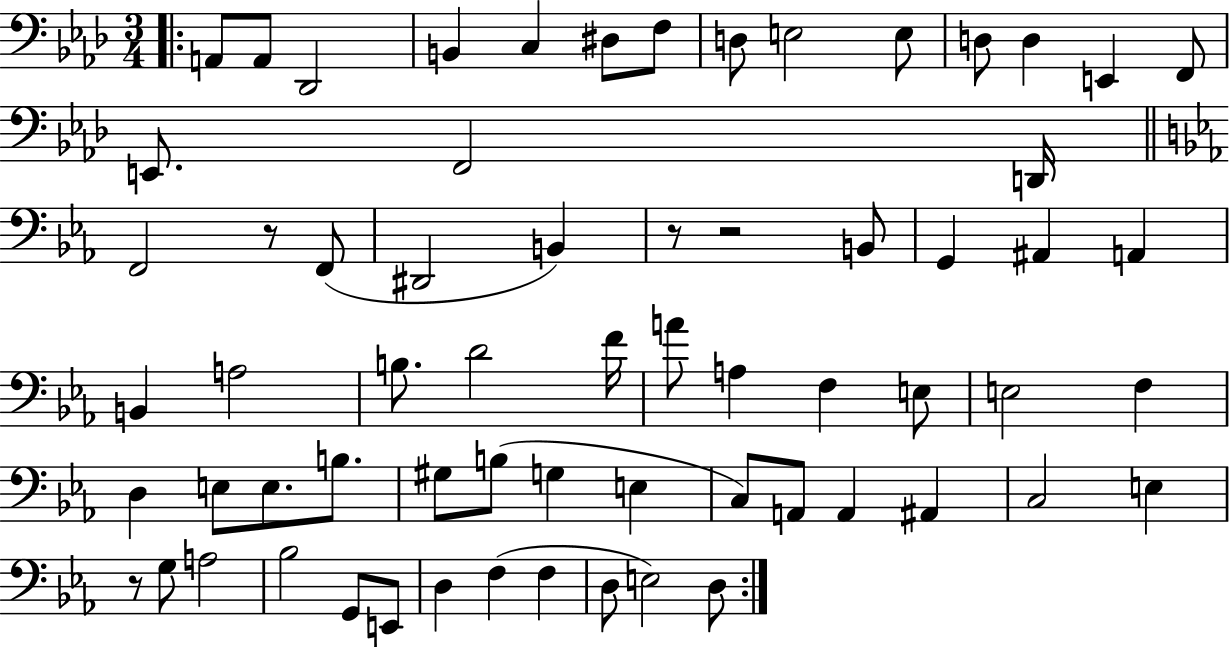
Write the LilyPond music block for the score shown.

{
  \clef bass
  \numericTimeSignature
  \time 3/4
  \key aes \major
  \repeat volta 2 { \bar ".|:" a,8 a,8 des,2 | b,4 c4 dis8 f8 | d8 e2 e8 | d8 d4 e,4 f,8 | \break e,8. f,2 d,16 | \bar "||" \break \key ees \major f,2 r8 f,8( | dis,2 b,4) | r8 r2 b,8 | g,4 ais,4 a,4 | \break b,4 a2 | b8. d'2 f'16 | a'8 a4 f4 e8 | e2 f4 | \break d4 e8 e8. b8. | gis8 b8( g4 e4 | c8) a,8 a,4 ais,4 | c2 e4 | \break r8 g8 a2 | bes2 g,8 e,8 | d4 f4( f4 | d8 e2) d8 | \break }
}